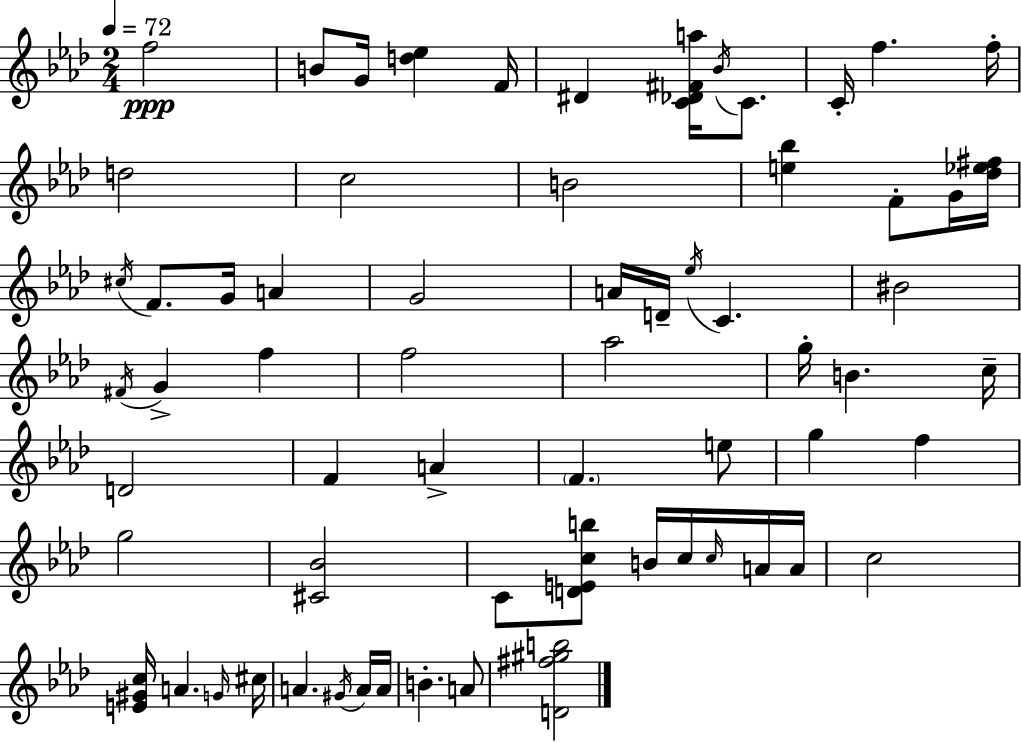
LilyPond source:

{
  \clef treble
  \numericTimeSignature
  \time 2/4
  \key f \minor
  \tempo 4 = 72
  f''2\ppp | b'8 g'16 <d'' ees''>4 f'16 | dis'4 <c' des' fis' a''>16 \acciaccatura { bes'16 } c'8. | c'16-. f''4. f''16-. | \break d''2 | c''2 | b'2 | <e'' bes''>4 f'8-. g'16 <des'' ees'' fis''>16 | \break \acciaccatura { cis''16 } f'8. g'16 a'4 | g'2 | a'16 d'16-- \acciaccatura { ees''16 } c'4. | bis'2 | \break \acciaccatura { fis'16 } g'4-> f''4 | f''2 | aes''2 | g''16-. b'4. c''16-- | \break d'2 | f'4 a'4-> | \parenthesize f'4. e''8 | g''4 f''4 | \break g''2 | <cis' bes'>2 | c'8 <d' e' c'' b''>8 b'16 c''16 \grace { c''16 } a'16 a'16 | c''2 | \break <e' gis' c''>16 a'4. \grace { g'16 } cis''16 | a'4. \acciaccatura { gis'16 } a'16 a'16 | b'4.-. a'8 | <d' fis'' gis'' b''>2 | \break \bar "|."
}